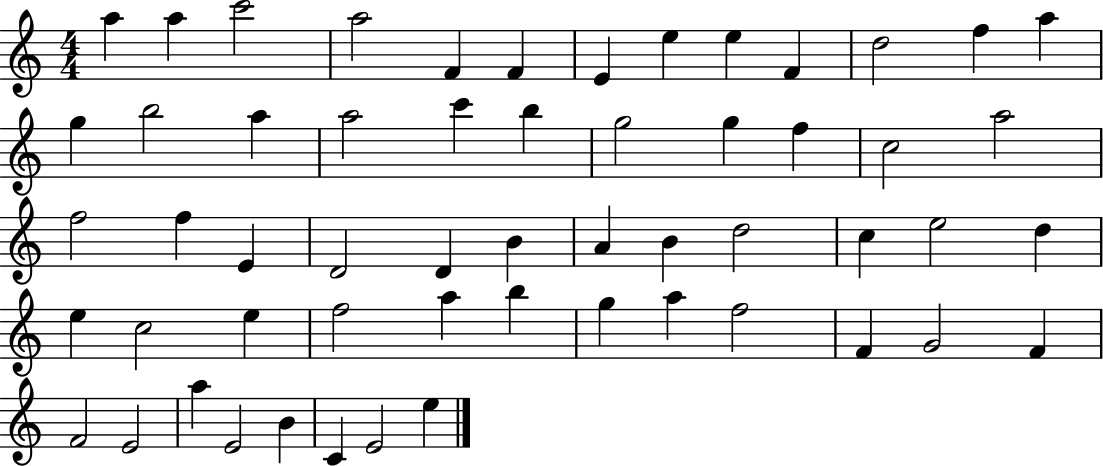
{
  \clef treble
  \numericTimeSignature
  \time 4/4
  \key c \major
  a''4 a''4 c'''2 | a''2 f'4 f'4 | e'4 e''4 e''4 f'4 | d''2 f''4 a''4 | \break g''4 b''2 a''4 | a''2 c'''4 b''4 | g''2 g''4 f''4 | c''2 a''2 | \break f''2 f''4 e'4 | d'2 d'4 b'4 | a'4 b'4 d''2 | c''4 e''2 d''4 | \break e''4 c''2 e''4 | f''2 a''4 b''4 | g''4 a''4 f''2 | f'4 g'2 f'4 | \break f'2 e'2 | a''4 e'2 b'4 | c'4 e'2 e''4 | \bar "|."
}